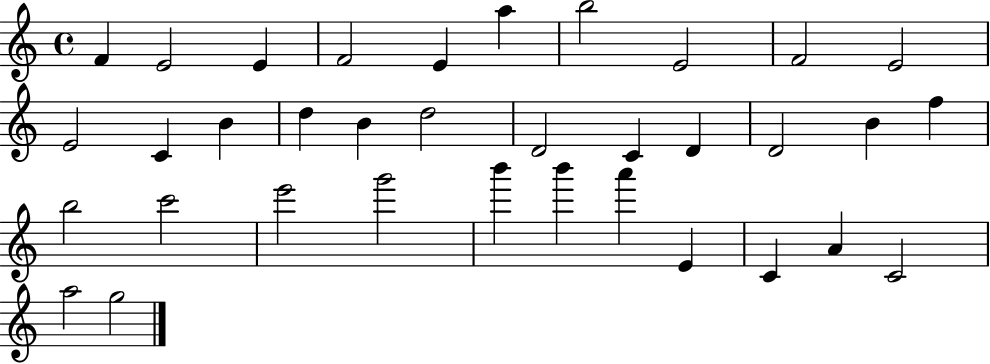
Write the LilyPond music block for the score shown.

{
  \clef treble
  \time 4/4
  \defaultTimeSignature
  \key c \major
  f'4 e'2 e'4 | f'2 e'4 a''4 | b''2 e'2 | f'2 e'2 | \break e'2 c'4 b'4 | d''4 b'4 d''2 | d'2 c'4 d'4 | d'2 b'4 f''4 | \break b''2 c'''2 | e'''2 g'''2 | b'''4 b'''4 a'''4 e'4 | c'4 a'4 c'2 | \break a''2 g''2 | \bar "|."
}